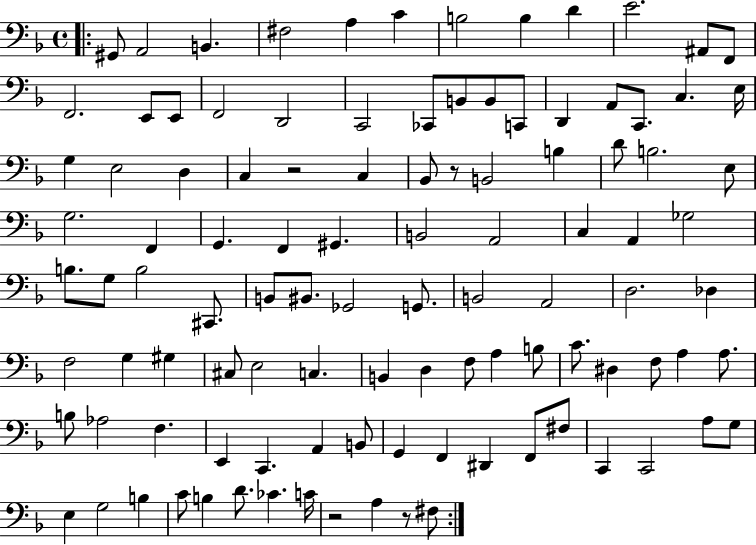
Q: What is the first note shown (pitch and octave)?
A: G#2